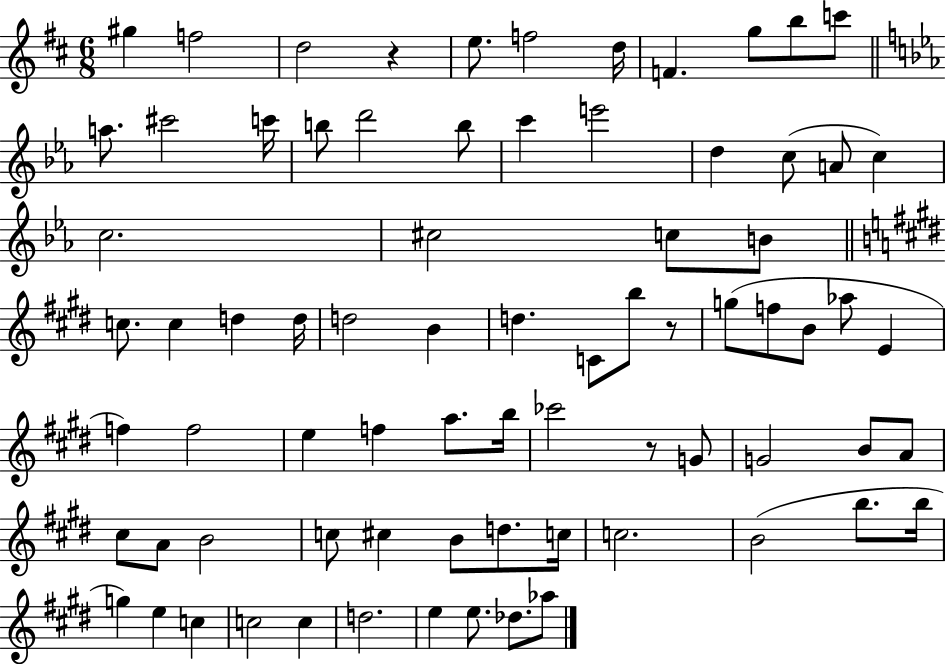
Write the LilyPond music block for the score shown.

{
  \clef treble
  \numericTimeSignature
  \time 6/8
  \key d \major
  gis''4 f''2 | d''2 r4 | e''8. f''2 d''16 | f'4. g''8 b''8 c'''8 | \break \bar "||" \break \key ees \major a''8. cis'''2 c'''16 | b''8 d'''2 b''8 | c'''4 e'''2 | d''4 c''8( a'8 c''4) | \break c''2. | cis''2 c''8 b'8 | \bar "||" \break \key e \major c''8. c''4 d''4 d''16 | d''2 b'4 | d''4. c'8 b''8 r8 | g''8( f''8 b'8 aes''8 e'4 | \break f''4) f''2 | e''4 f''4 a''8. b''16 | ces'''2 r8 g'8 | g'2 b'8 a'8 | \break cis''8 a'8 b'2 | c''8 cis''4 b'8 d''8. c''16 | c''2. | b'2( b''8. b''16 | \break g''4) e''4 c''4 | c''2 c''4 | d''2. | e''4 e''8. des''8. aes''8 | \break \bar "|."
}